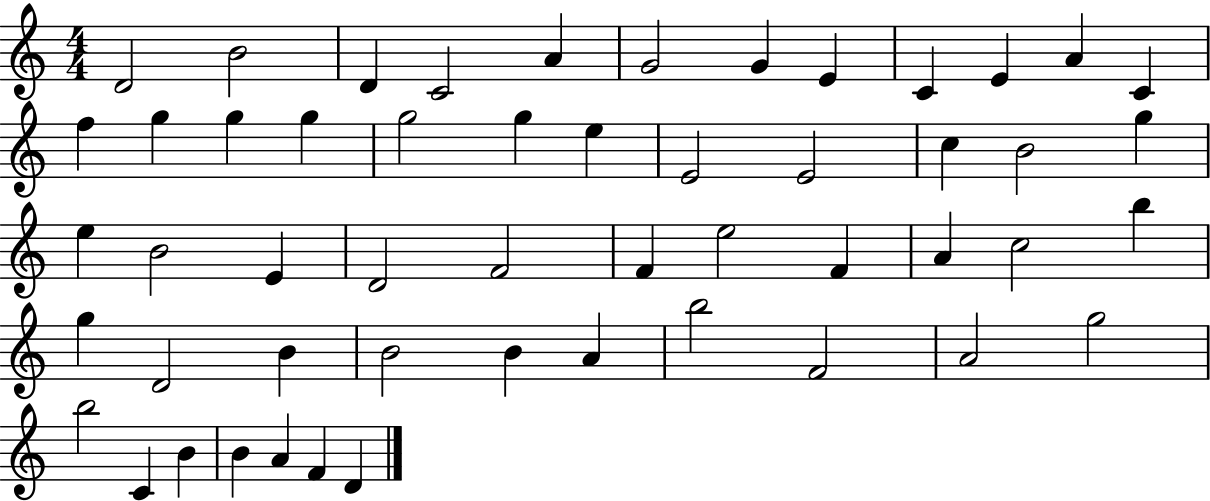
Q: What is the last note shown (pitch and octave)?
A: D4